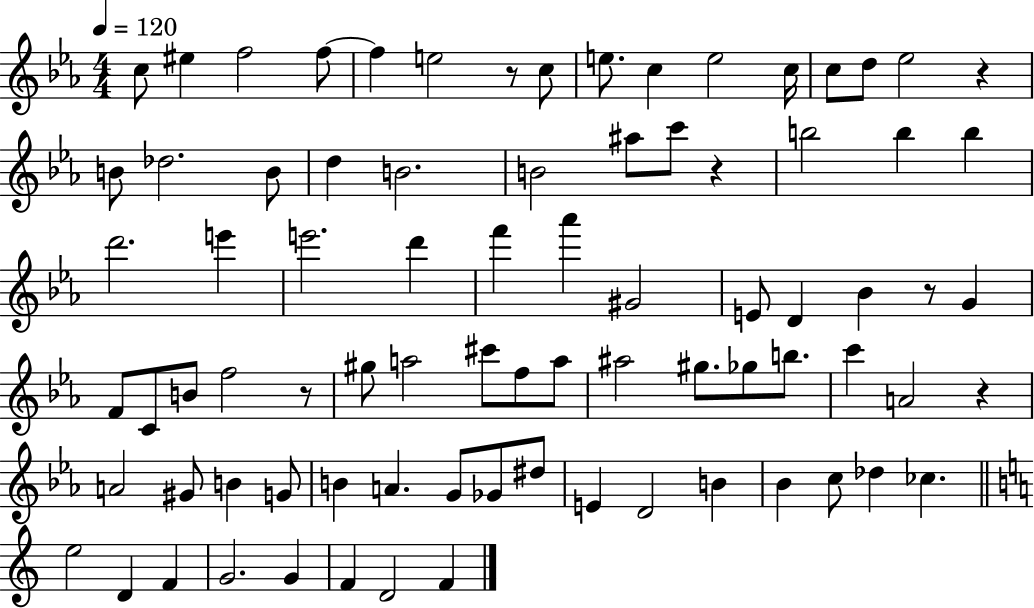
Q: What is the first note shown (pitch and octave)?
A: C5